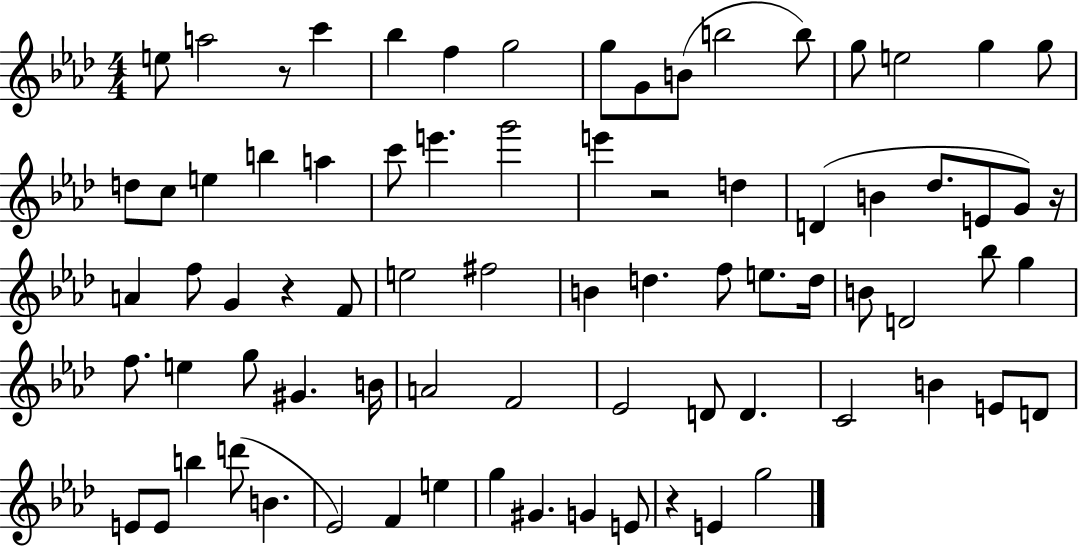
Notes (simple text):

E5/e A5/h R/e C6/q Bb5/q F5/q G5/h G5/e G4/e B4/e B5/h B5/e G5/e E5/h G5/q G5/e D5/e C5/e E5/q B5/q A5/q C6/e E6/q. G6/h E6/q R/h D5/q D4/q B4/q Db5/e. E4/e G4/e R/s A4/q F5/e G4/q R/q F4/e E5/h F#5/h B4/q D5/q. F5/e E5/e. D5/s B4/e D4/h Bb5/e G5/q F5/e. E5/q G5/e G#4/q. B4/s A4/h F4/h Eb4/h D4/e D4/q. C4/h B4/q E4/e D4/e E4/e E4/e B5/q D6/e B4/q. Eb4/h F4/q E5/q G5/q G#4/q. G4/q E4/e R/q E4/q G5/h